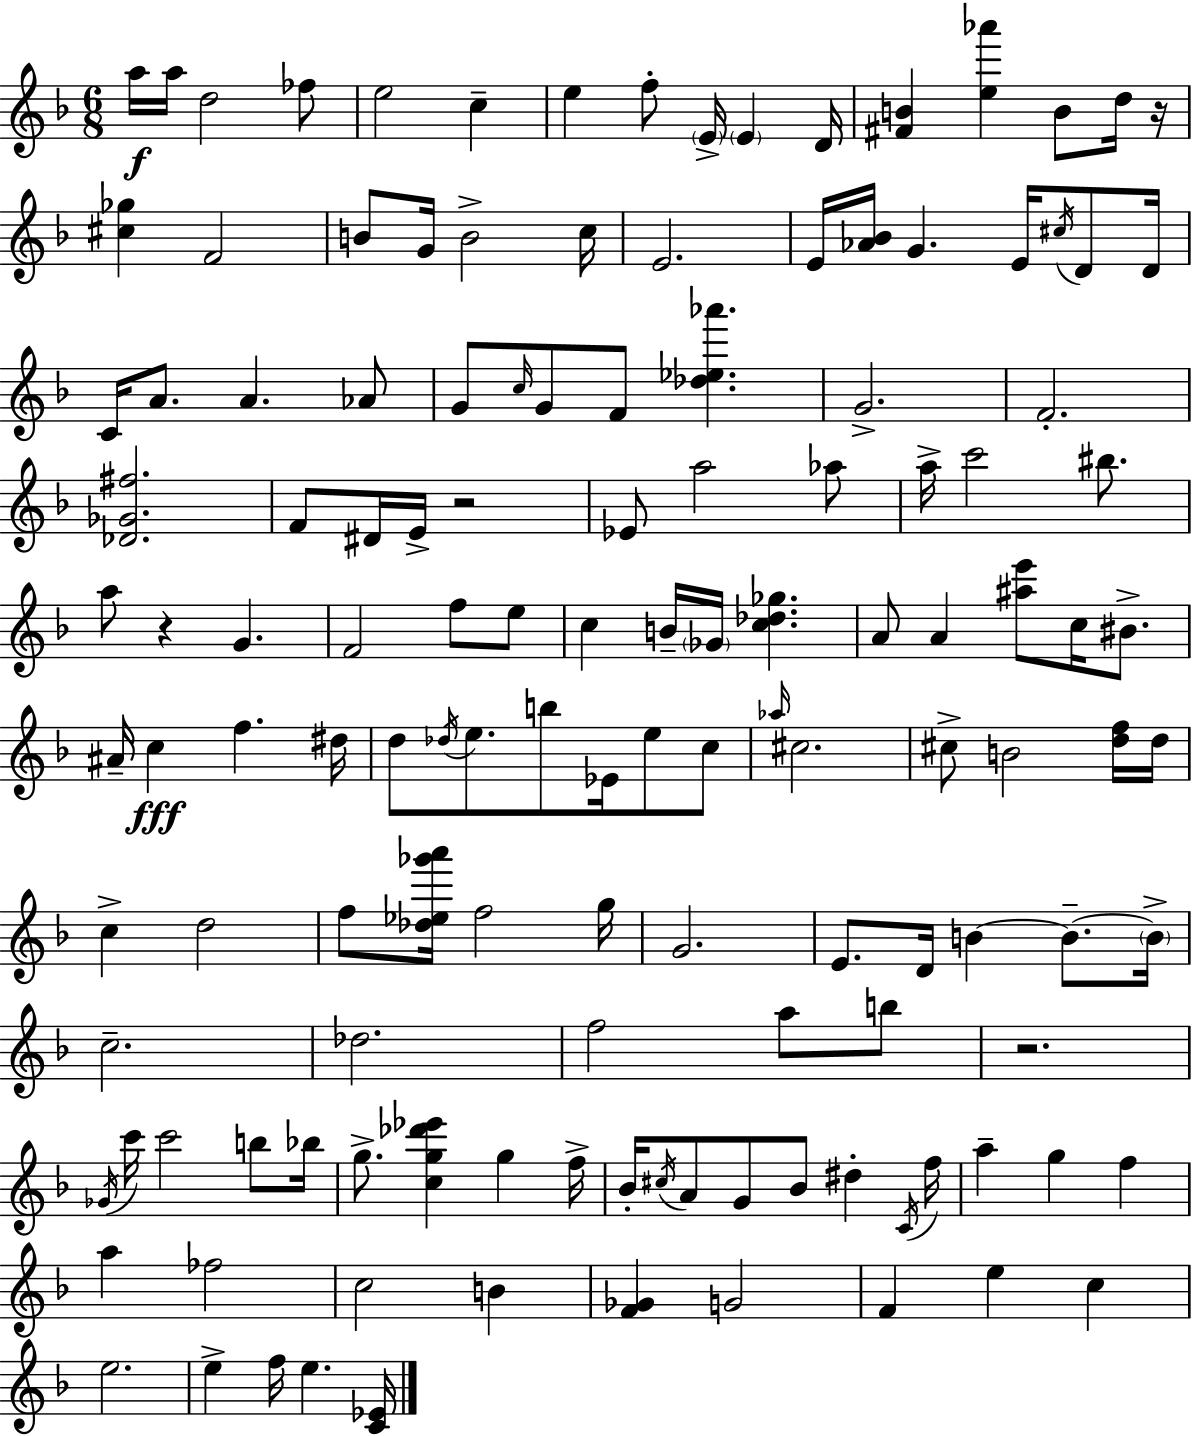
{
  \clef treble
  \numericTimeSignature
  \time 6/8
  \key d \minor
  a''16\f a''16 d''2 fes''8 | e''2 c''4-- | e''4 f''8-. \parenthesize e'16-> \parenthesize e'4 d'16 | <fis' b'>4 <e'' aes'''>4 b'8 d''16 r16 | \break <cis'' ges''>4 f'2 | b'8 g'16 b'2-> c''16 | e'2. | e'16 <aes' bes'>16 g'4. e'16 \acciaccatura { cis''16 } d'8 d'16 | \break c'16 a'8. a'4. aes'8 | g'8 \grace { c''16 } g'8 f'8 <des'' ees'' aes'''>4. | g'2.-> | f'2.-. | \break <des' ges' fis''>2. | f'8 dis'16 e'16-> r2 | ees'8 a''2 aes''8 | a''16-> c'''2 bis''8. | \break a''8 r4 g'4. | f'2 f''8 e''8 | c''4 b'16-- \parenthesize ges'16 <c'' des'' ges''>4. | a'8 a'4 <ais'' e'''>8 c''16 bis'8.-> | \break ais'16-- c''4\fff f''4. dis''16 | d''8 \acciaccatura { des''16 } e''8. b''8 ees'16 e''8 c''8 | \grace { aes''16 } cis''2. | cis''8-> b'2 <d'' f''>16 d''16 | \break c''4-> d''2 | f''8 <des'' ees'' ges''' a'''>16 f''2 g''16 | g'2. | e'8. d'16 b'4~ b'8.--~ \parenthesize b'16-> | \break c''2.-- | des''2. | f''2 a''8 b''8 | r2. | \break \acciaccatura { ges'16 } c'''16 c'''2 b''8 bes''16 | g''8.-> <c'' g'' des''' ees'''>4 g''4 f''16-> | bes'16-. \acciaccatura { cis''16 } a'8 g'8 bes'8 dis''4-. \acciaccatura { c'16 } f''16 | a''4-- g''4 f''4 | \break a''4 fes''2 | c''2 b'4 | <f' ges'>4 g'2 | f'4 e''4 c''4 | \break e''2. | e''4-> f''16 e''4. <c' ees'>16 | \bar "|."
}